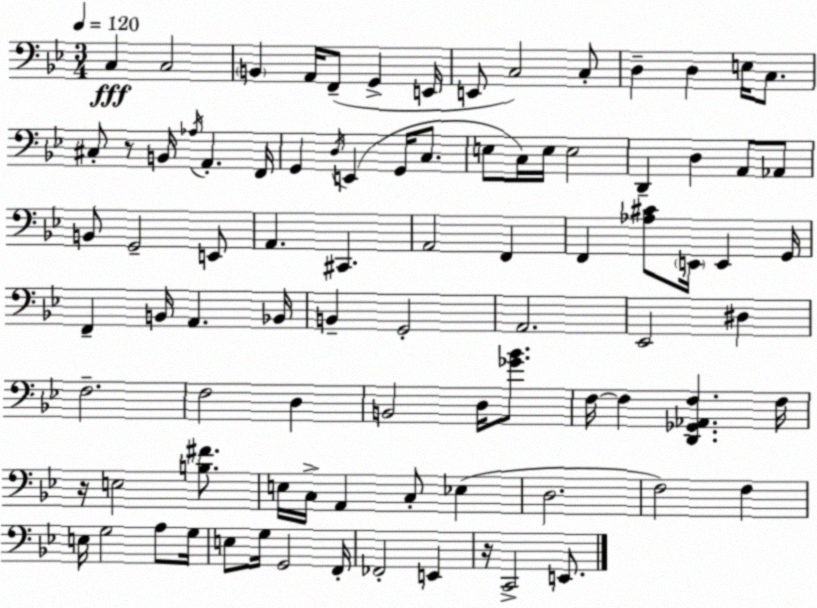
X:1
T:
M:3/4
L:1/8
Q:1/4=120
K:Bb clef=bass
!fff!C,2 C,4 | =B,,2 A,,/2 (!tenuto!F,, !accent!G,,2 =E,,/2 | =E,, C,4) .C, | !tenuto!D,2 D,2 =E,/2 C,3/2 |
.^C, z =B,,/2 {/_A,/2} .=A,,3 F,,/2 | G,,2 {/D,/2} (=E,,2 G,,/2 C,3/2 | =E, C,/2) =E,/2 =E,4 | !tenuto!D,,2 D,2 A,, _A,, |
=B,, !tenuto!G,,4 =E,, | A,,3 ^C,,3 | A,,4 F,,2 | F,,2 [_A,^C] =E,,/2 =E,,2 G,,/2 |
!tenuto!F,,2 =B,,/2 A,,3 _B,,/2 | !tenuto!=B,,2 .G,,4 | A,,6 | E,,4 ^D,2 |
!tenuto!F,6 | F,4 D,2 | =B,,4 D,/2 [_G_B]3/2 | F,/2- F,2 [D,,_G,,_A,,F,]3 F,/2 |
z/2 =E,4 [=B,^F]3/2 | =E,/2 !accent!C,/2 A,,2 .C, (_E,2 | D,6 | F,4) F,2 |
=E,/2 G,4 A, G,/2 | =E, G,/2 G,,4 .F,,/2 | ._F,,4 =E,,2 | z/2 !accent!C,,4 =E,,3/2 |]